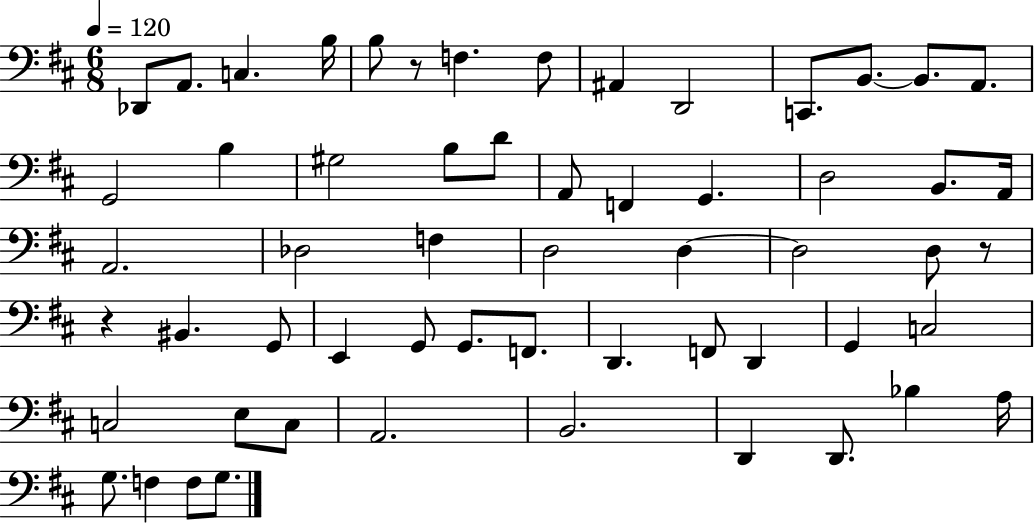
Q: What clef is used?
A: bass